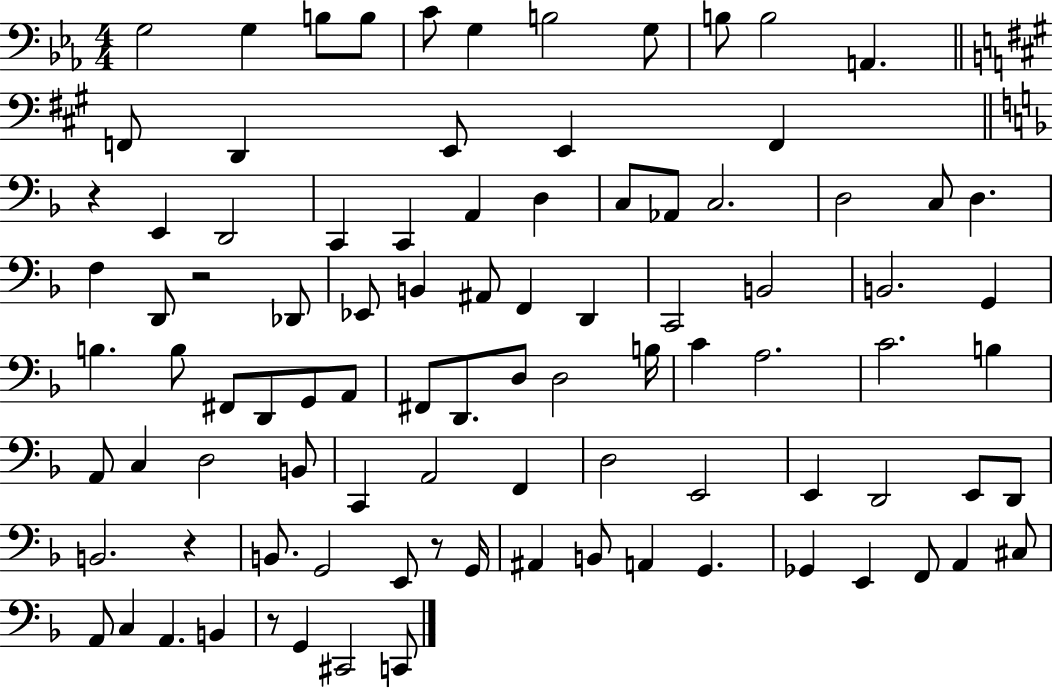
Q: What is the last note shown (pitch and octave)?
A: C2